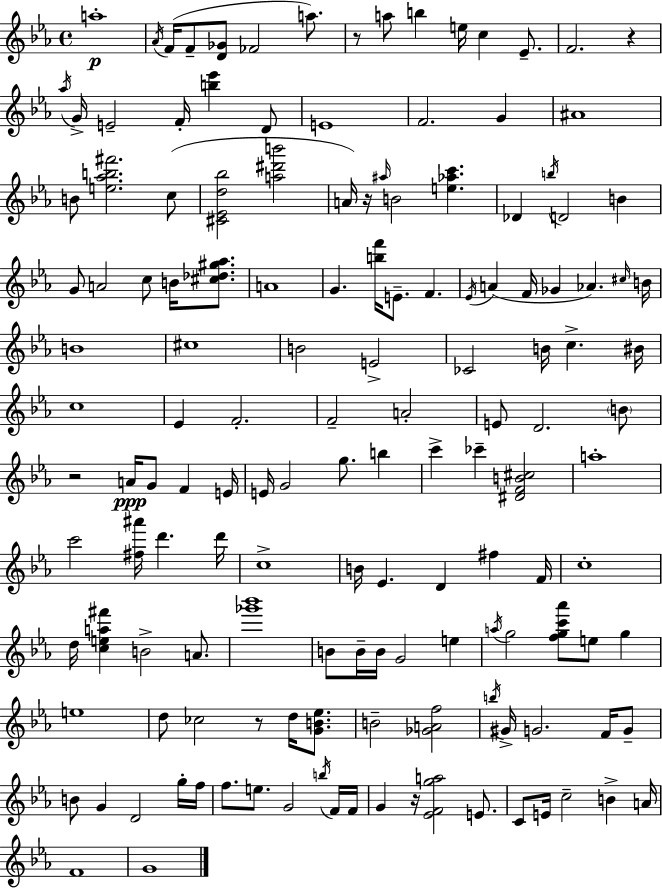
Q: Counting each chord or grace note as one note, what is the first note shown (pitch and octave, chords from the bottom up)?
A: A5